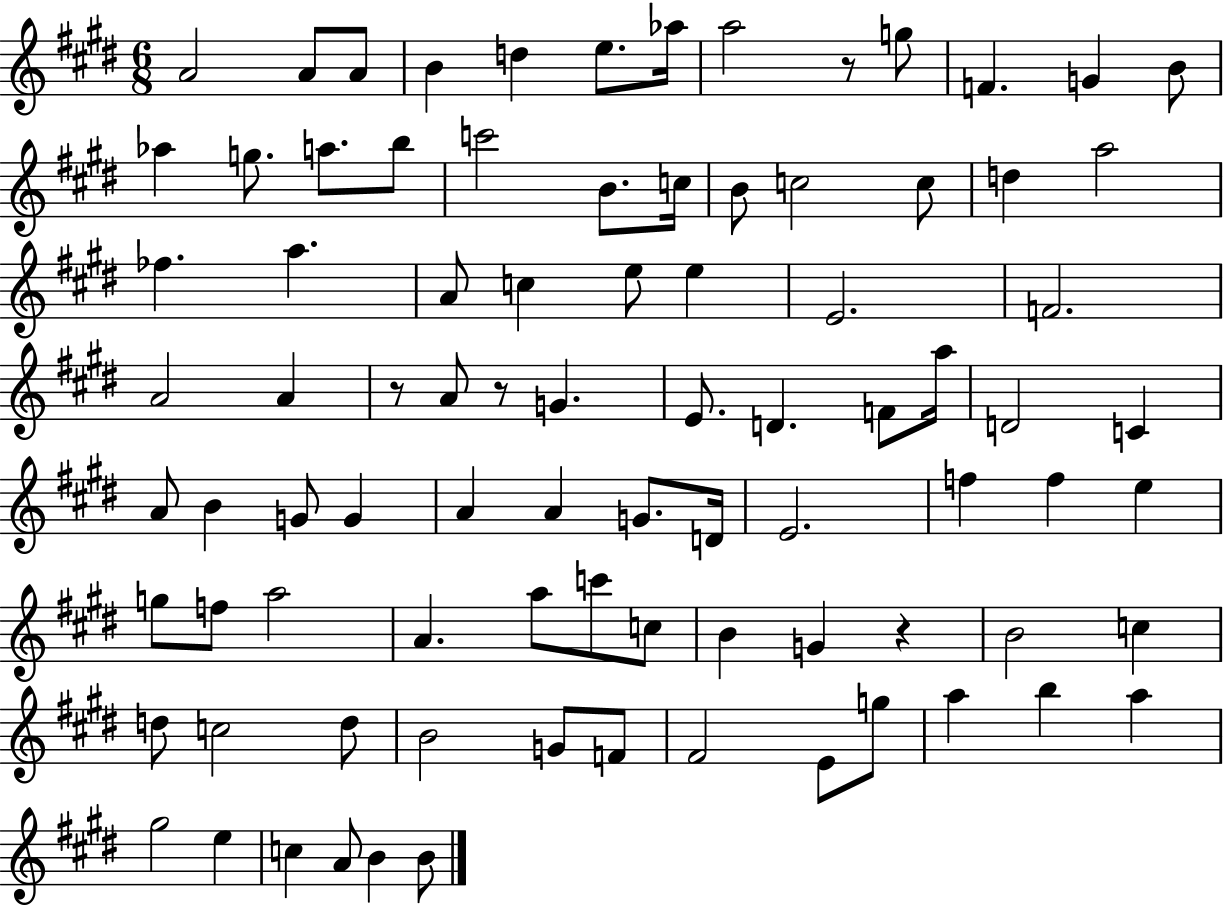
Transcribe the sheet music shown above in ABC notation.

X:1
T:
M:6/8
L:1/8
K:E
A4 A A | B2 =d2 e3/2 _a/2 | a4 z =g | =F3 =G2 B |
_a2 =g3/2 =a3/2 b | =c'4 B3/2 =c/2 | B =c4 =c | =d2 a4 |
_f3 a3 | A =c2 e e2 | E6 | =F6 |
A4 A2 | z A z =G3 | E3/2 =D3 =F a/2 | =D4 =C2 |
A B2 =G =G2 | A2 A2 =G3/2 =D/2 | E6 | =f2 =f2 e2 |
=g =f a4 | A3 a =c' =c | B2 =G2 z2 | B4 =c2 |
=d =c4 =d | B4 =G =F | F4 E =g | a2 b2 a2 |
g4 e2 | =c2 A B2 B |]